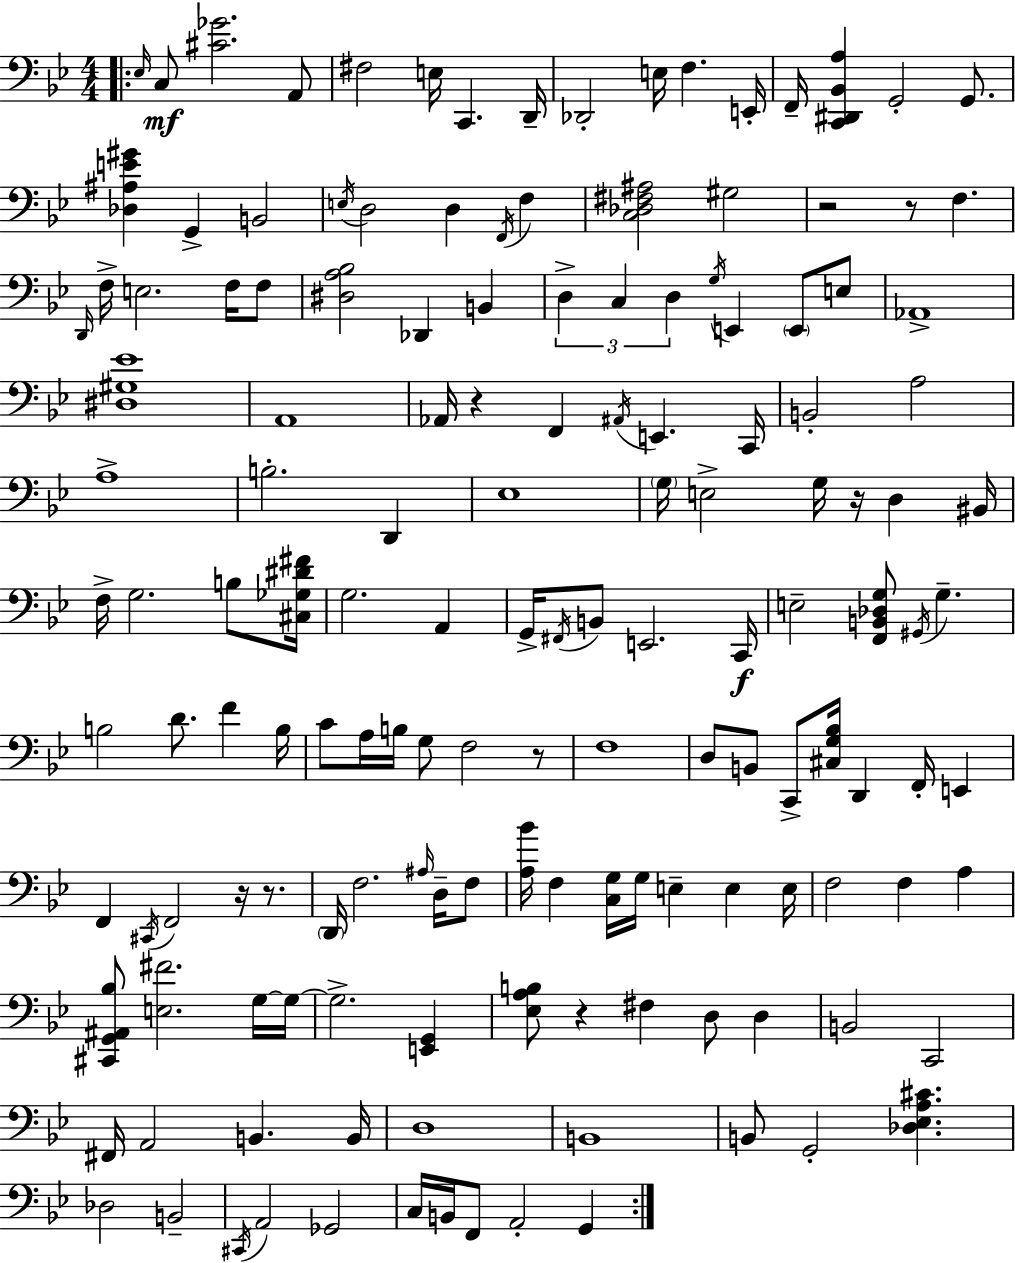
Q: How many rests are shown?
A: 8